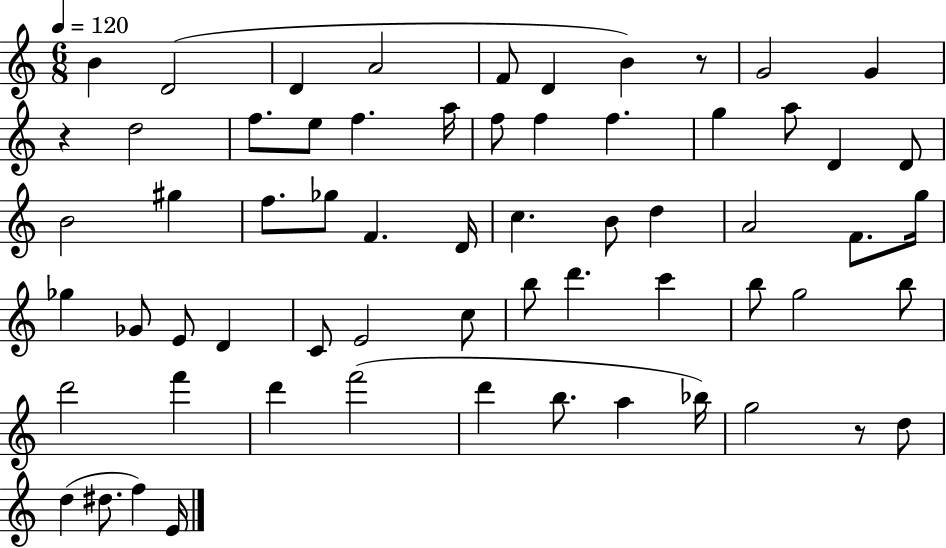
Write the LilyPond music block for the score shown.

{
  \clef treble
  \numericTimeSignature
  \time 6/8
  \key c \major
  \tempo 4 = 120
  b'4 d'2( | d'4 a'2 | f'8 d'4 b'4) r8 | g'2 g'4 | \break r4 d''2 | f''8. e''8 f''4. a''16 | f''8 f''4 f''4. | g''4 a''8 d'4 d'8 | \break b'2 gis''4 | f''8. ges''8 f'4. d'16 | c''4. b'8 d''4 | a'2 f'8. g''16 | \break ges''4 ges'8 e'8 d'4 | c'8 e'2 c''8 | b''8 d'''4. c'''4 | b''8 g''2 b''8 | \break d'''2 f'''4 | d'''4 f'''2( | d'''4 b''8. a''4 bes''16) | g''2 r8 d''8 | \break d''4( dis''8. f''4) e'16 | \bar "|."
}